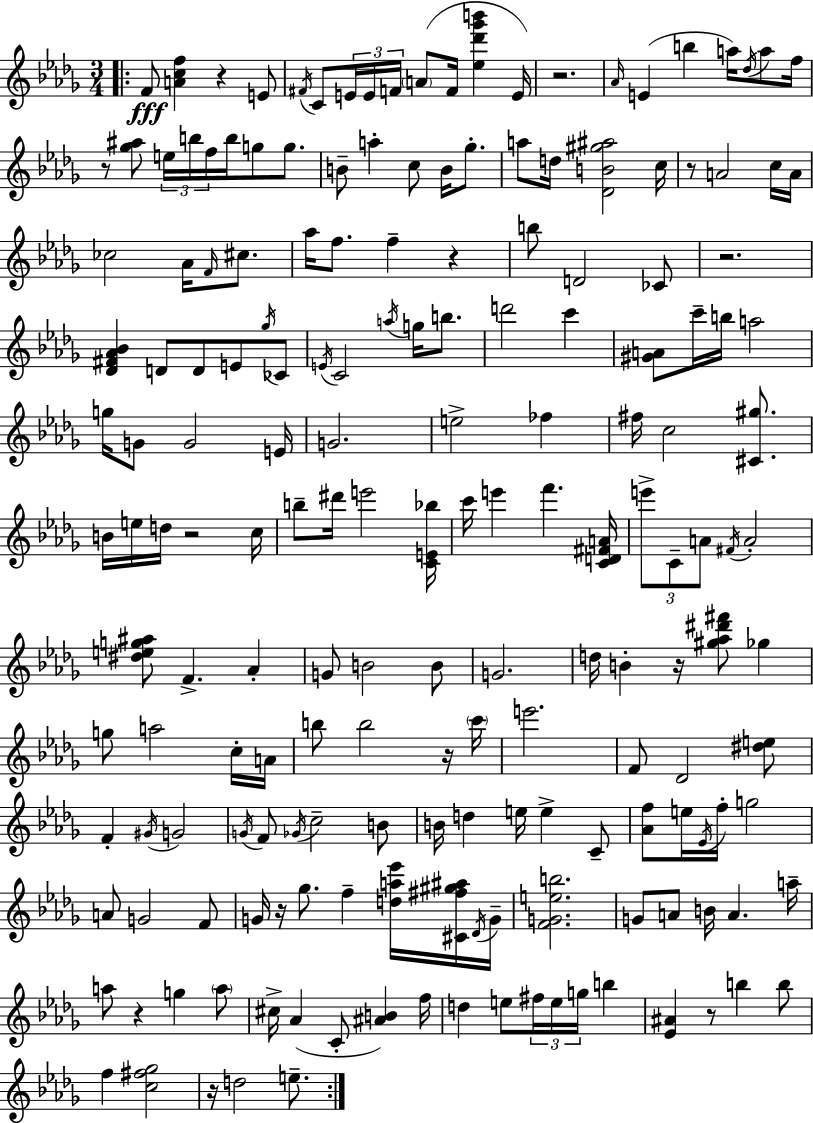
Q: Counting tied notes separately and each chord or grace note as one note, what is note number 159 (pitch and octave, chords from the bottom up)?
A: F#5